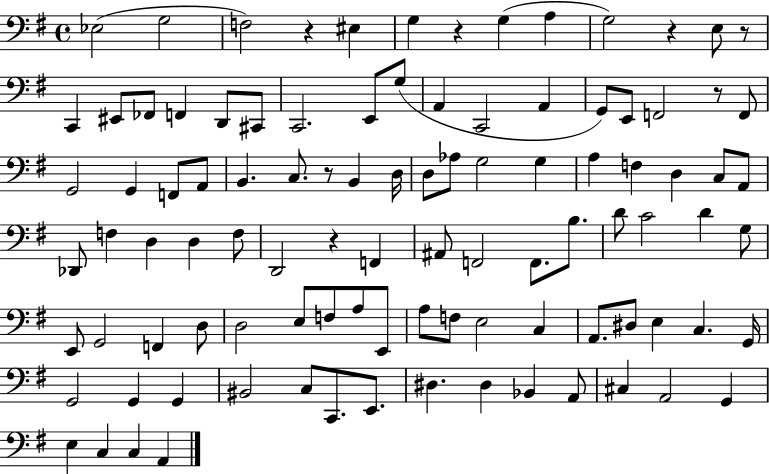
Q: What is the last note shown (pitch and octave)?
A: A2